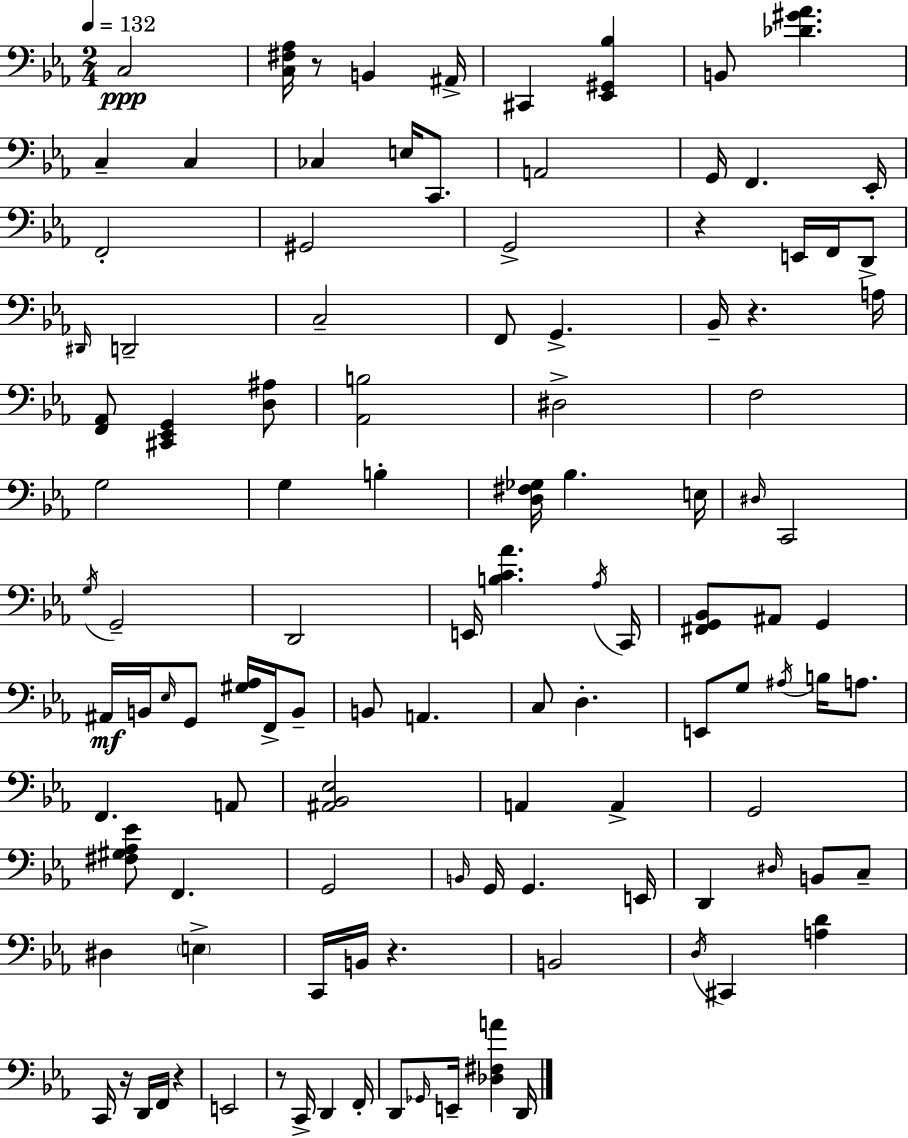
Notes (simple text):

C3/h [C3,F#3,Ab3]/s R/e B2/q A#2/s C#2/q [Eb2,G#2,Bb3]/q B2/e [Db4,G#4,Ab4]/q. C3/q C3/q Cb3/q E3/s C2/e. A2/h G2/s F2/q. Eb2/s F2/h G#2/h G2/h R/q E2/s F2/s D2/e {D#2/s} D2/h C3/h F2/e G2/q. Bb2/s R/q. A3/s [F2,Ab2]/e [C#2,Eb2,G2]/q [D3,A#3]/e [Ab2,B3]/h D#3/h F3/h G3/h G3/q B3/q [D3,F#3,Gb3]/s Bb3/q. E3/s {D#3/s} C2/h {G3/s} G2/h D2/h E2/s [B3,C4,Ab4]/q. {Ab3/s} C2/s [F#2,G2,Bb2]/e A#2/e G2/q A#2/s B2/s {Eb3/s} G2/e [G#3,Ab3]/s F2/s B2/e B2/e A2/q. C3/e D3/q. E2/e G3/e {A#3/s} B3/s A3/e. F2/q. A2/e [A#2,Bb2,Eb3]/h A2/q A2/q G2/h [F#3,G#3,Ab3,Eb4]/e F2/q. G2/h {B2/s} G2/s G2/q. E2/s D2/q {D#3/s} B2/e C3/e D#3/q E3/q C2/s B2/s R/q. B2/h {D3/s} C#2/q [A3,D4]/q C2/s R/s D2/s F2/s R/q E2/h R/e C2/s D2/q F2/s D2/e {Gb2/s} E2/s [Db3,F#3,A4]/q D2/s